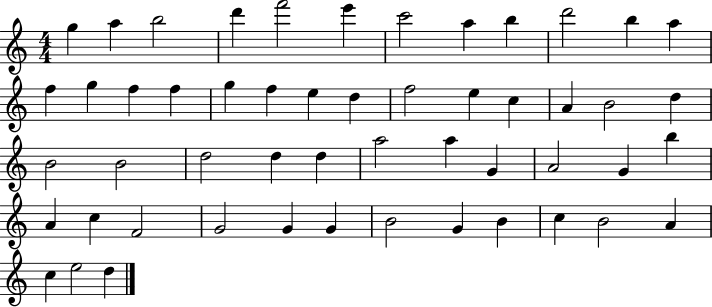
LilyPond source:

{
  \clef treble
  \numericTimeSignature
  \time 4/4
  \key c \major
  g''4 a''4 b''2 | d'''4 f'''2 e'''4 | c'''2 a''4 b''4 | d'''2 b''4 a''4 | \break f''4 g''4 f''4 f''4 | g''4 f''4 e''4 d''4 | f''2 e''4 c''4 | a'4 b'2 d''4 | \break b'2 b'2 | d''2 d''4 d''4 | a''2 a''4 g'4 | a'2 g'4 b''4 | \break a'4 c''4 f'2 | g'2 g'4 g'4 | b'2 g'4 b'4 | c''4 b'2 a'4 | \break c''4 e''2 d''4 | \bar "|."
}